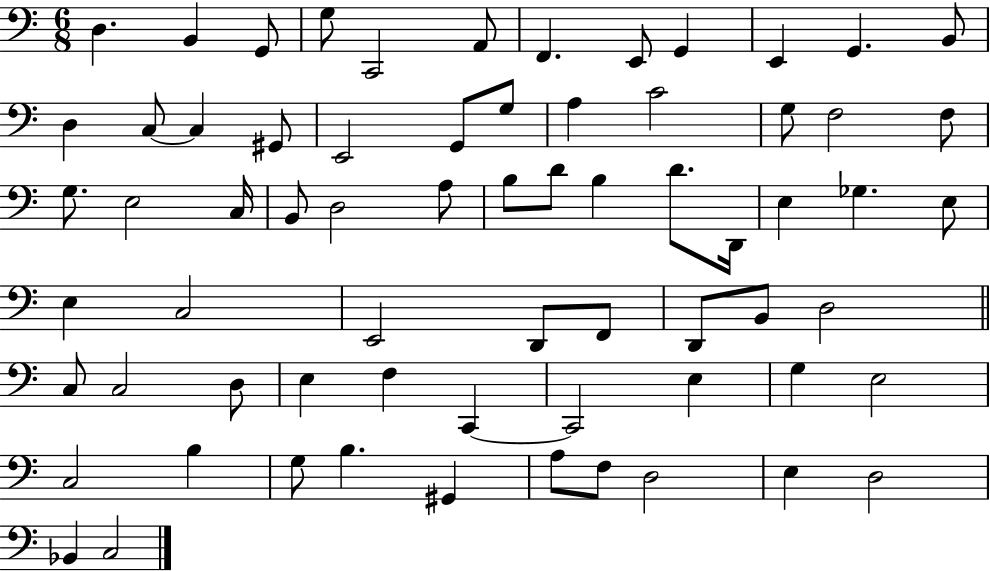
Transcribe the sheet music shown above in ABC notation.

X:1
T:
M:6/8
L:1/8
K:C clef=bass
D,3 B,,2 G,, | G, C,,4 A,, | F,,3 E,, G,,2 | E,,2 G,,3 B,, |
D,2 C,- C,2 ^G,, | E,,4 G,, G, | A,2 C4 | G, F,4 F, |
G,3/2 E,4 C,/2 | B,, D,4 A, | B, D B,2 D3/2 D,,/2 | E,2 _G,3 E, |
E,2 C,4 | E,,4 D,, F,, | D,, B,, D,4 ||
K:C clef=bass
C, C,4 D, | E,2 F,2 C,,2- | C,,4 E,2 | G,2 E,4 |
C,4 B,2 | G, B,3 ^G,,2 | A, F, D,4 | E,2 D,4 |
_B,,2 C,4 |]